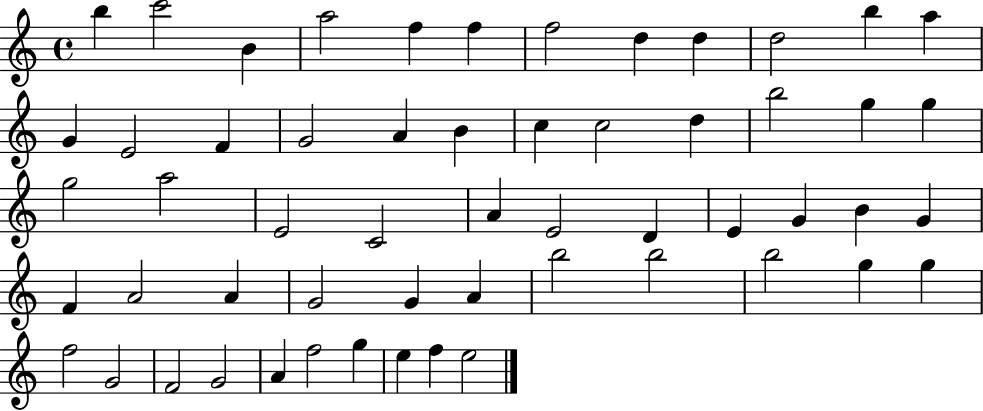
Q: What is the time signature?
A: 4/4